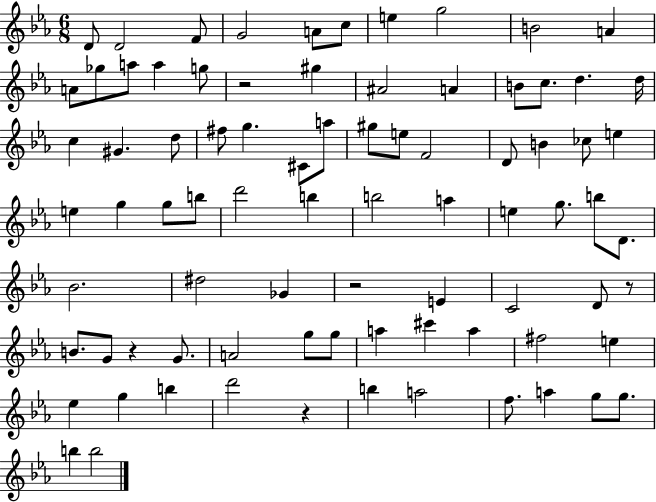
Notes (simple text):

D4/e D4/h F4/e G4/h A4/e C5/e E5/q G5/h B4/h A4/q A4/e Gb5/e A5/e A5/q G5/e R/h G#5/q A#4/h A4/q B4/e C5/e. D5/q. D5/s C5/q G#4/q. D5/e F#5/e G5/q. C#4/e A5/e G#5/e E5/e F4/h D4/e B4/q Cb5/e E5/q E5/q G5/q G5/e B5/e D6/h B5/q B5/h A5/q E5/q G5/e. B5/e D4/e. Bb4/h. D#5/h Gb4/q R/h E4/q C4/h D4/e R/e B4/e. G4/e R/q G4/e. A4/h G5/e G5/e A5/q C#6/q A5/q F#5/h E5/q Eb5/q G5/q B5/q D6/h R/q B5/q A5/h F5/e. A5/q G5/e G5/e. B5/q B5/h